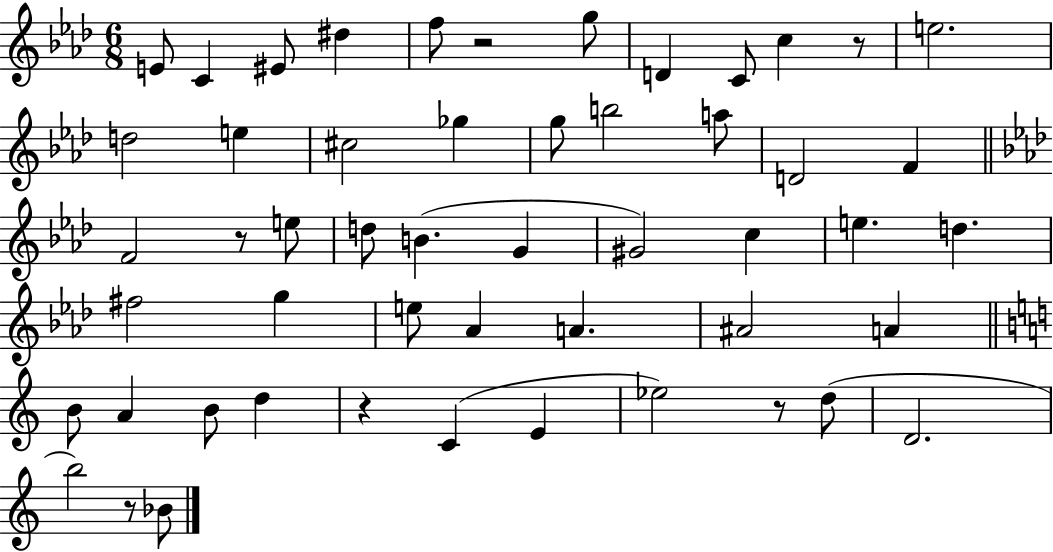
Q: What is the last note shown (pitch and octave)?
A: Bb4